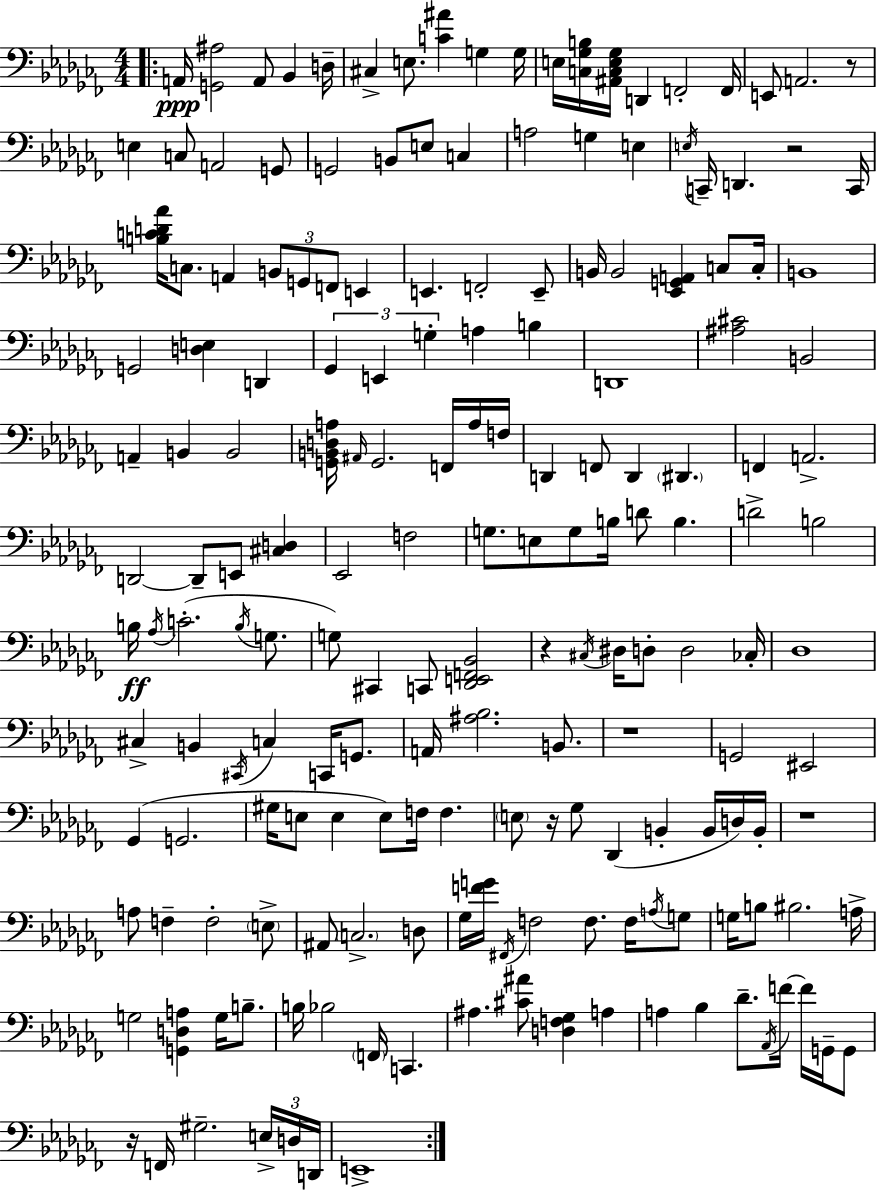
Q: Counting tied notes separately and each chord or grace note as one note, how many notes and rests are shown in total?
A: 182